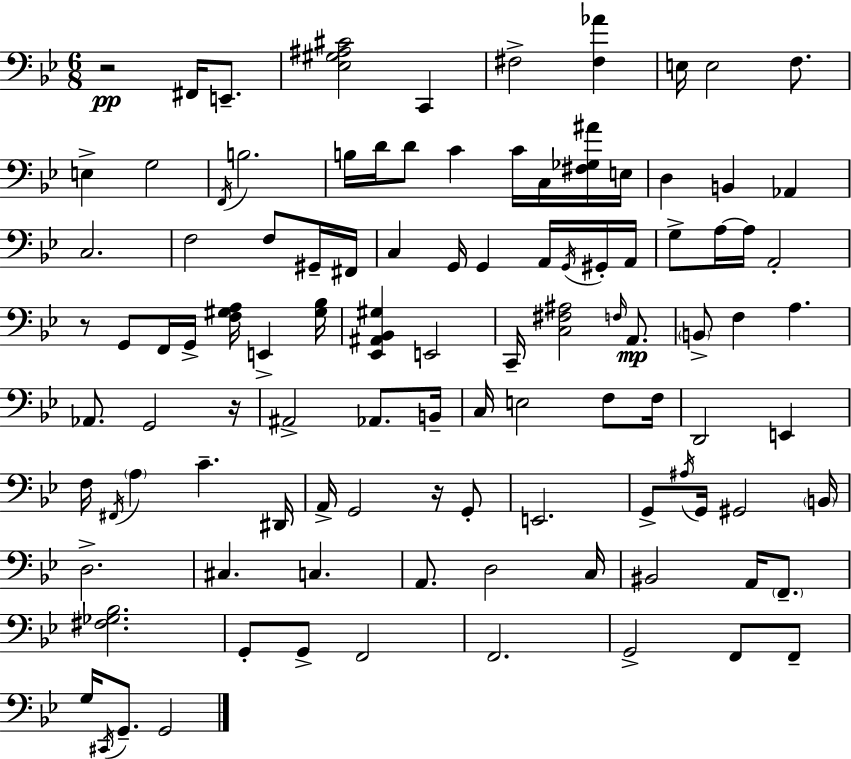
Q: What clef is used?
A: bass